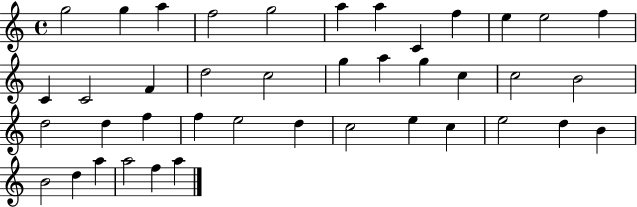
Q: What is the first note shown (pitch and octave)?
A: G5